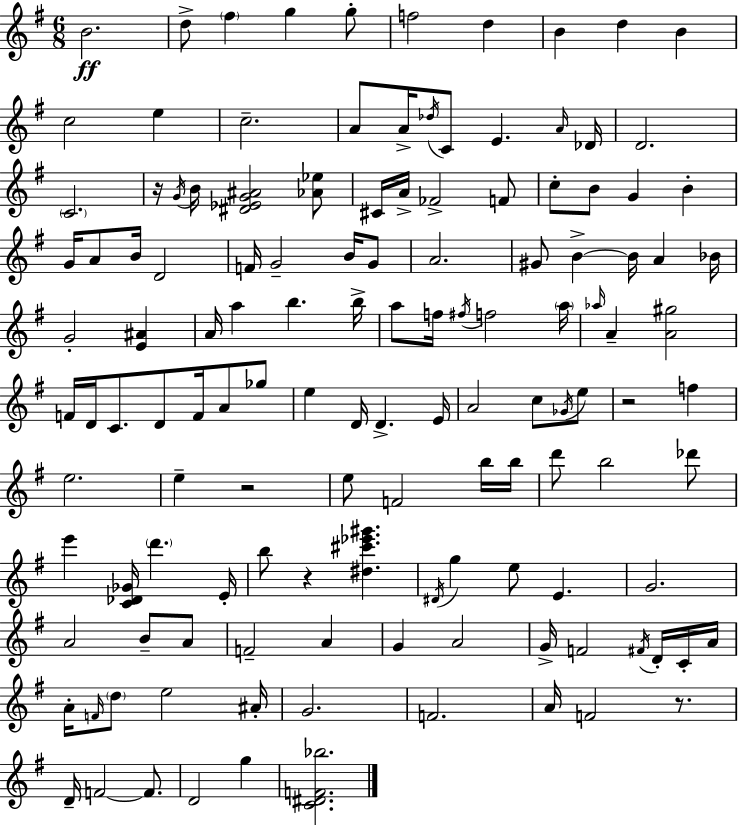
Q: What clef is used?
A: treble